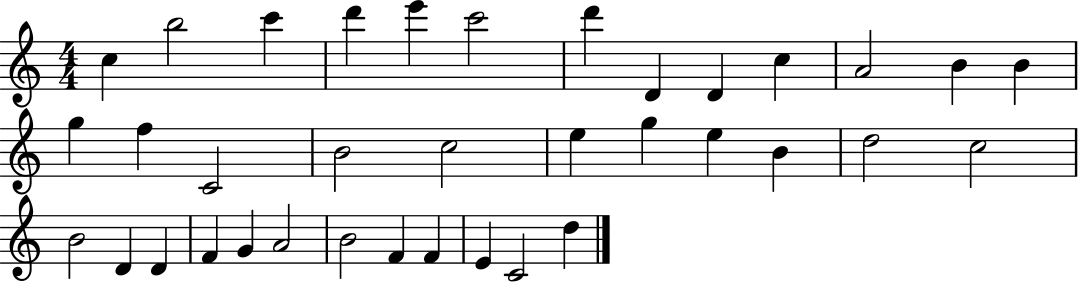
C5/q B5/h C6/q D6/q E6/q C6/h D6/q D4/q D4/q C5/q A4/h B4/q B4/q G5/q F5/q C4/h B4/h C5/h E5/q G5/q E5/q B4/q D5/h C5/h B4/h D4/q D4/q F4/q G4/q A4/h B4/h F4/q F4/q E4/q C4/h D5/q